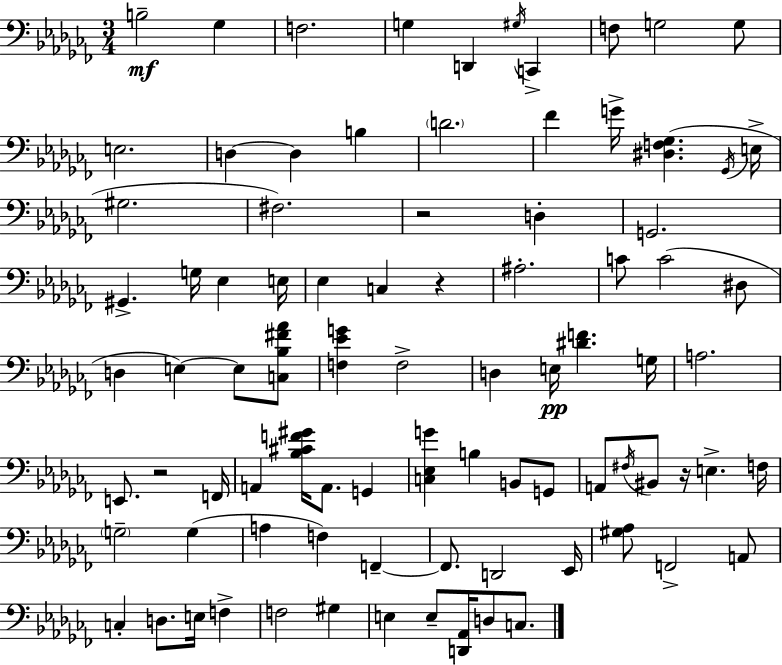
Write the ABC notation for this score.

X:1
T:
M:3/4
L:1/8
K:Abm clef=bass
!mf!!tenuto!=B,4 G,2 | =F,6 | =G,2 =D,,2 {/^G,/2} !accent!=C,,2 | =F, =G,4 =G, |
=E,6 | =D,2- =D,2 =B,2 | =D6 | F2 !accent!=G/2 ([^D,=F,_G,]3 {/_G,,/2} !accent!=E,/2 |
^G,6 | ^F,6) | z4 .=D,2 | =G,,6 |
!accent!^G,,3 =G,/2 E,2 =E,/2 | E,2 =C,2 z2 | .^A,6 | =C (=C4 ^D, |
=D,2 =E,2-) =E, [=C,B,^FA] | [=F,E=G]2 !accent!=F,4 | =D,2 !pp!=E,/2 [^D=F]3 =G,/2 | =A,6 |
=E,,3/2 z4 =F,,/2 | =A,,2 [B,^C=F^G]/2 =A,,3/2 =G,,2 | [=C,E,=G]2 =B,2 =B,, =G,, | =A,, {/^F,/2} ^B,, z/2 !accent!=E,3 =F,/2 |
!tenuto!=G,4 (=G,2 | =A,2 =F,2) !tenuto!=F,,2- | =F,,3/2 =D,,4 E,,/2 | [^G,A,] !accent!=F,,4 =A,, |
.=C,2 =D,3/2 =E,/2 !accent!=F,2 | =F,4 ^G,2 | =E,2 !tenuto!=E, [=D,,A,,]/2 =D, =C,3/2 |]